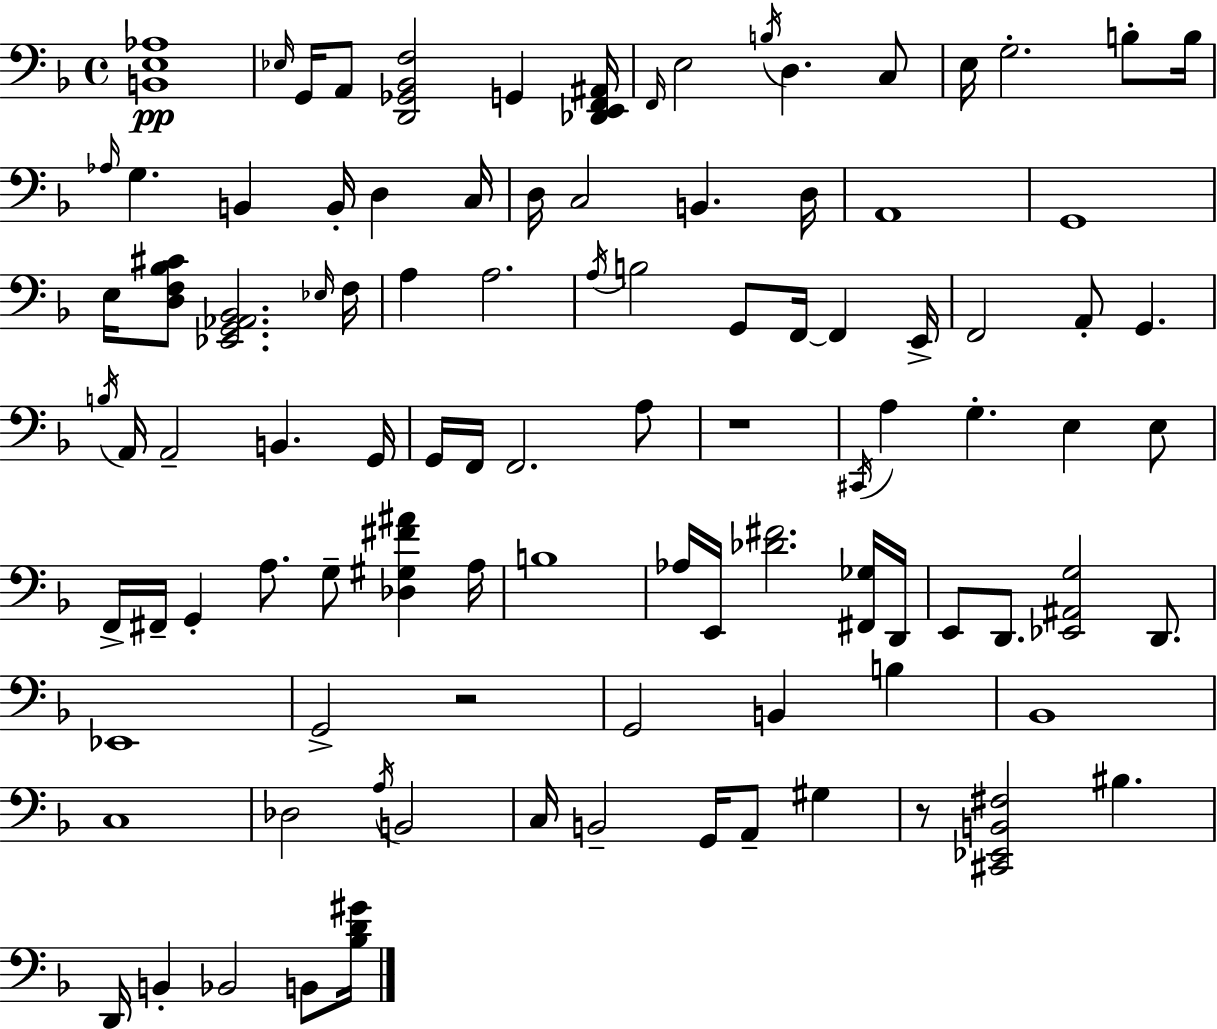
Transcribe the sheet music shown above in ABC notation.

X:1
T:
M:C
L:1/8
K:F clef=bass
!pp![=B,,E,_A,]8 | {_E,/2} G,,/2 A,, [D,,_G,,B,,F,]4 =G,,2 [_D,,=E,,F,,^A,,]/2 | {F,,/2} E,4 {/=B,/2} D,3 C, | E,/2 .G,6 .=B, =B,/2 |
{_A,/2} G,3 =B,,2 .=B,,/2 D,2 C,/2 | D,/2 C,4 =B,,3 D,/2 | A,,8 | G,,8 |
E,/2 [D,F,B,^C] [_E,,G,,_A,,B,,]6 {_E,/2} F,/2 | A,2 A,6 | {/A,/2} =B,4 G,, F,,/2- F,,2 !accent!E,,/2 | F,,4 .A,, G,,3 |
{/=B,/2} A,,/2 !tenuto!A,,4 =B,,3 G,,/2 | G,,/2 F,,/2 F,,6 A, | z8 | {/^C,,/2} A,2 .G,3 E,2 E, |
!accent!F,,/2 !tenuto!^F,,/2 .G,,2 A,3/2 !tenuto!G, [_D,^G,^F^A]2 =A,/2 | =B,8 | _A,/2 E,,/2 [_D^F]6 [^F,,_G,]/2 =D,,/2 | E,, D,,3/2 [_E,,^A,,G,]4 D,,3/2 |
_E,,8 | !accent!G,,4 z4 | G,,4 =B,,2 =B,2 | B,,8 |
C,8 | _D,4 {/A,/2} =B,,4 | C,/2 !tenuto!=B,,4 G,,/2 !tenuto!A,, ^G,2 | z [^C,,_E,,=B,,^F,]4 ^B,3 |
D,,/2 .=B,,2 _B,,4 =B,, [_B,D^G]/2 |]